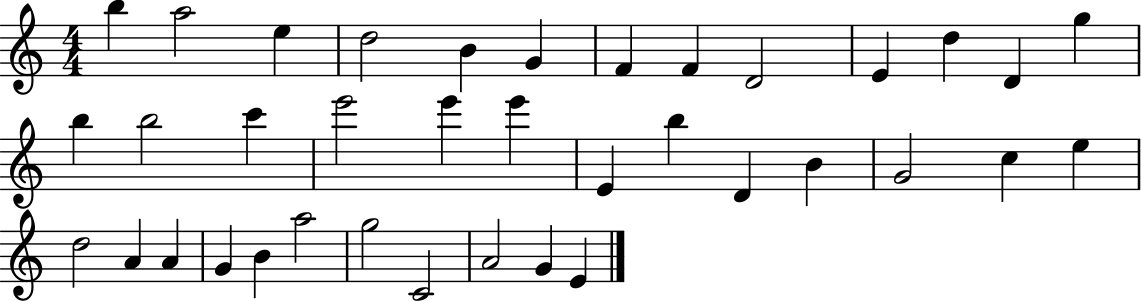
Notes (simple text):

B5/q A5/h E5/q D5/h B4/q G4/q F4/q F4/q D4/h E4/q D5/q D4/q G5/q B5/q B5/h C6/q E6/h E6/q E6/q E4/q B5/q D4/q B4/q G4/h C5/q E5/q D5/h A4/q A4/q G4/q B4/q A5/h G5/h C4/h A4/h G4/q E4/q